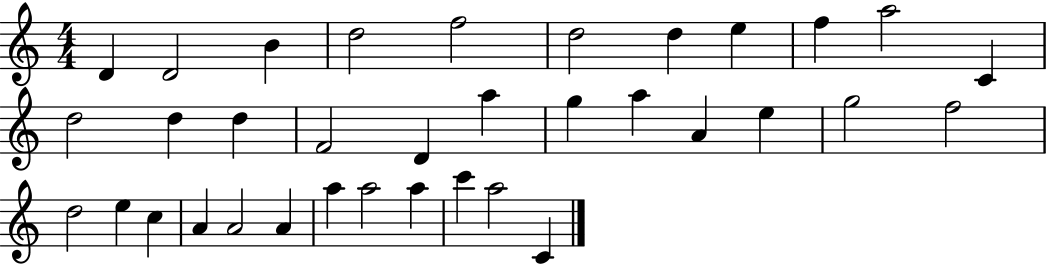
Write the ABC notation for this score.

X:1
T:
M:4/4
L:1/8
K:C
D2 D4 B2 | d4 f4 | d4 d2 e2 | f2 a4 C2 |
d4 d2 d2 | F4 D2 a2 | g2 a2 A2 e2 | g4 f4 |
d4 e2 c2 | A2 A4 A2 | a2 a4 a2 | c'2 a4 C2 |]